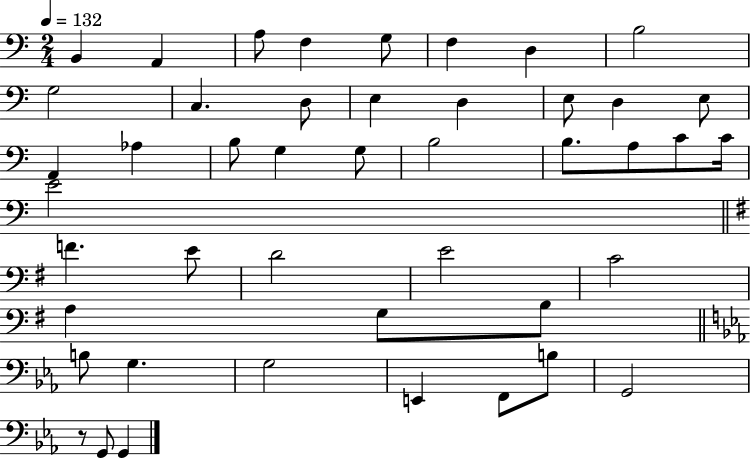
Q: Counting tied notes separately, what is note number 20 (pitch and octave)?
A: G3